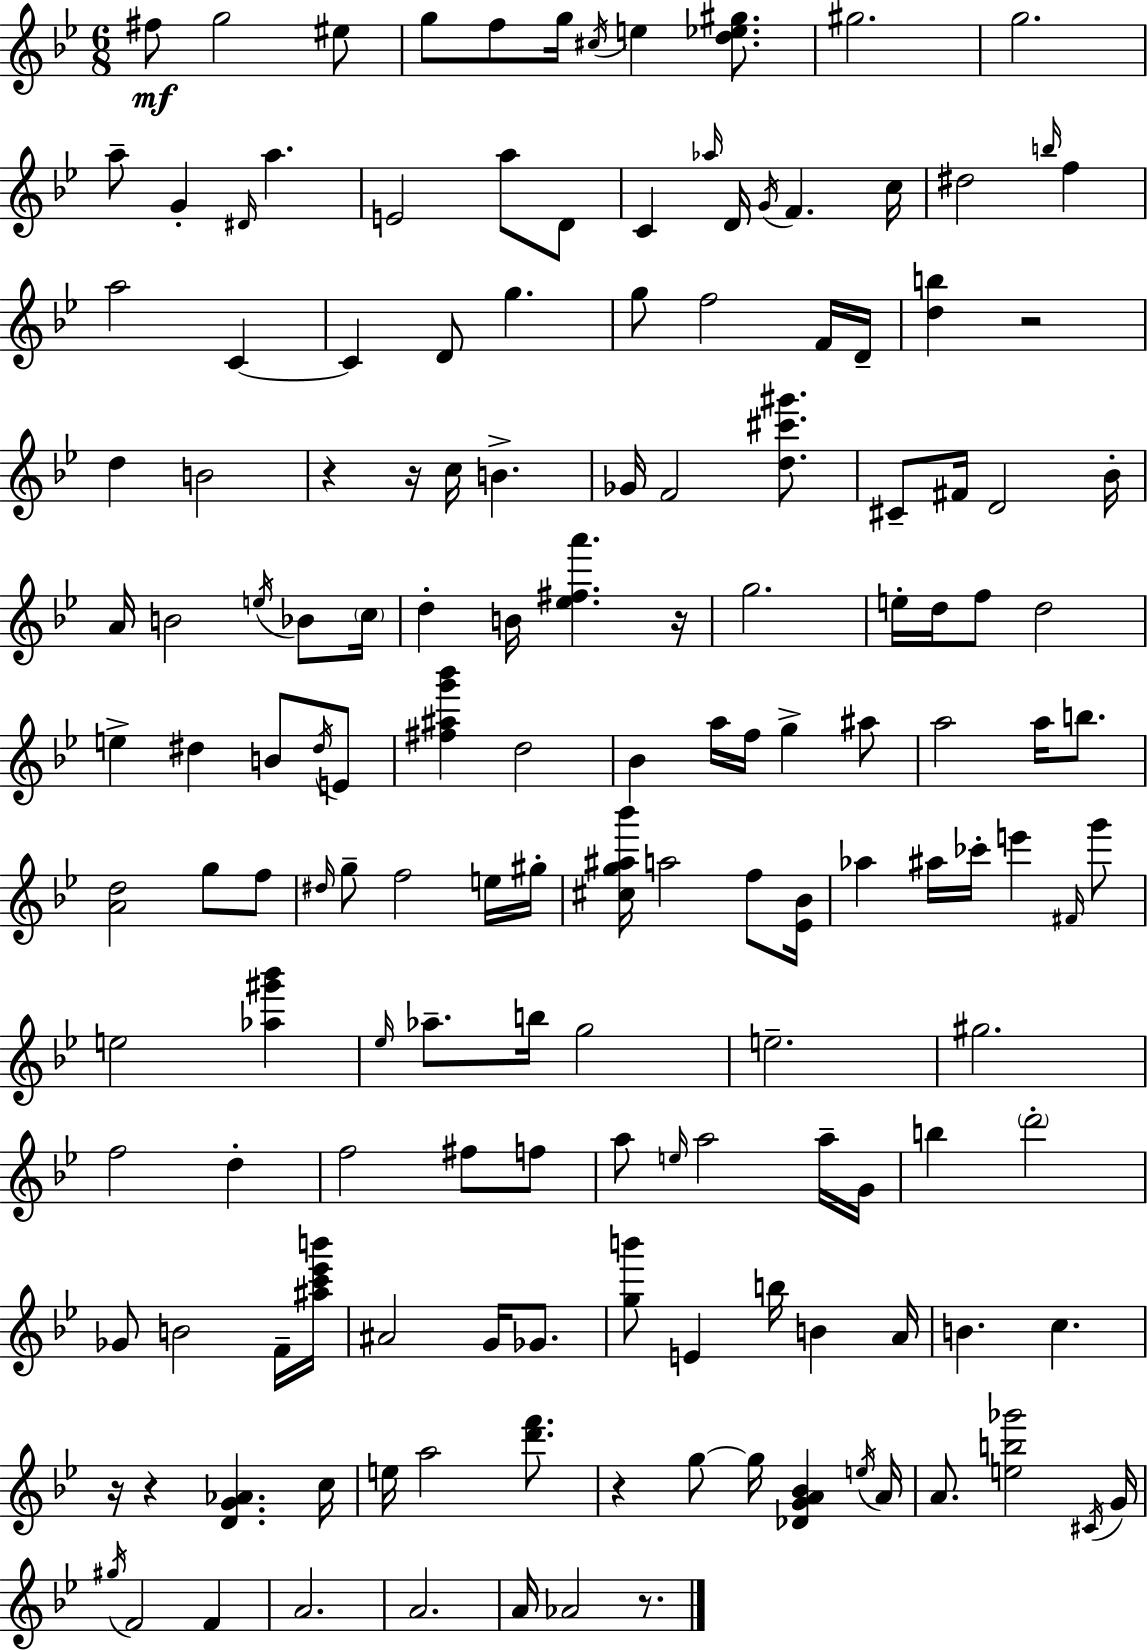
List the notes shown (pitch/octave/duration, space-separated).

F#5/e G5/h E#5/e G5/e F5/e G5/s {C#5/s} E5/q [D5,Eb5,G#5]/e. G#5/h. G5/h. A5/e G4/q {D#4/s} A5/q. E4/h A5/e D4/e C4/q {Ab5/s} D4/s {G4/s} F4/q. C5/s D#5/h {B5/s} F5/q A5/h C4/q C4/q D4/e G5/q. G5/e F5/h F4/s D4/s [D5,B5]/q R/h D5/q B4/h R/q R/s C5/s B4/q. Gb4/s F4/h [D5,C#6,G#6]/e. C#4/e F#4/s D4/h Bb4/s A4/s B4/h {E5/s} Bb4/e C5/s D5/q B4/s [Eb5,F#5,A6]/q. R/s G5/h. E5/s D5/s F5/e D5/h E5/q D#5/q B4/e {D#5/s} E4/e [F#5,A#5,G6,Bb6]/q D5/h Bb4/q A5/s F5/s G5/q A#5/e A5/h A5/s B5/e. [A4,D5]/h G5/e F5/e {D#5/s} G5/e F5/h E5/s G#5/s [C#5,G5,A#5,Bb6]/s A5/h F5/e [Eb4,Bb4]/s Ab5/q A#5/s Cb6/s E6/q {F#4/s} G6/e E5/h [Ab5,G#6,Bb6]/q {Eb5/s} Ab5/e. B5/s G5/h E5/h. G#5/h. F5/h D5/q F5/h F#5/e F5/e A5/e {E5/s} A5/h A5/s G4/s B5/q D6/h Gb4/e B4/h F4/s [A#5,C6,Eb6,B6]/s A#4/h G4/s Gb4/e. [G5,B6]/e E4/q B5/s B4/q A4/s B4/q. C5/q. R/s R/q [D4,G4,Ab4]/q. C5/s E5/s A5/h [D6,F6]/e. R/q G5/e G5/s [Db4,G4,A4,Bb4]/q {E5/s} A4/s A4/e. [E5,B5,Gb6]/h {C#4/s} G4/s {G#5/s} F4/h F4/q A4/h. A4/h. A4/s Ab4/h R/e.